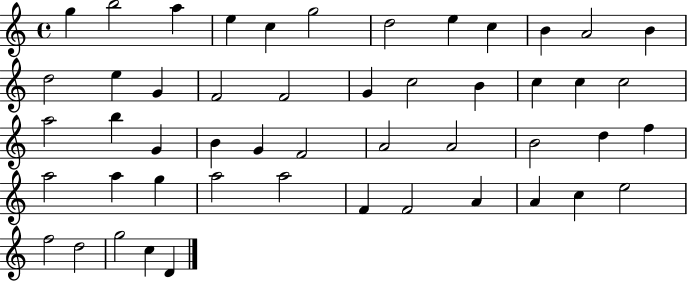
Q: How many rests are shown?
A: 0